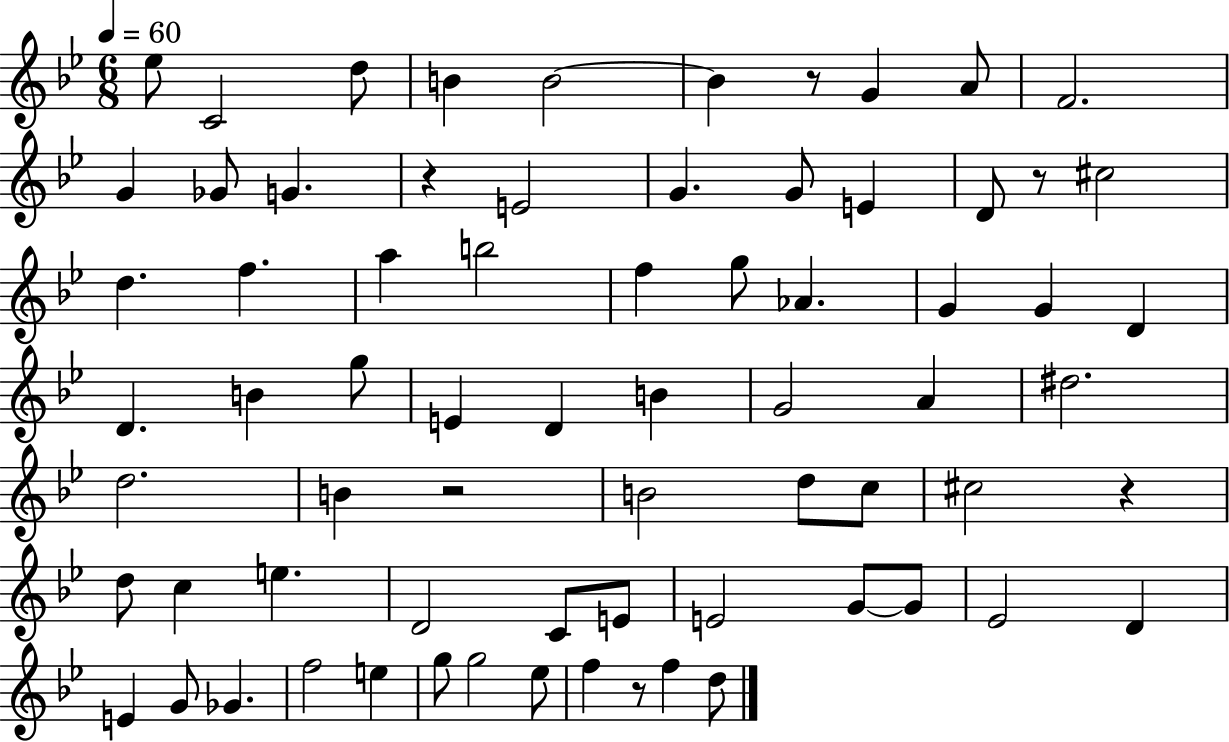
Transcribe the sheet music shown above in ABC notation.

X:1
T:
M:6/8
L:1/8
Q:1/4=60
K:Bb
e C4 d | =B2 =B4- | =B2 z G2 A | F6 |
G2 _G =G3 | z2 =E4 | G3 G =E2 | D z ^c4 |
d3 f3 | a2 =b4 | f2 g _A3 | G2 G2 D2 |
D3 =B2 g | =E2 D2 =B2 | G4 A2 | ^d6 |
d6 | =B2 z4 | =B4 d c | ^c4 z2 |
d c2 =e3 | D4 C =E | =E4 G- G | E4 D2 |
=E2 G _G3 | f4 =e2 | g g4 e | f2 z f2 d |]